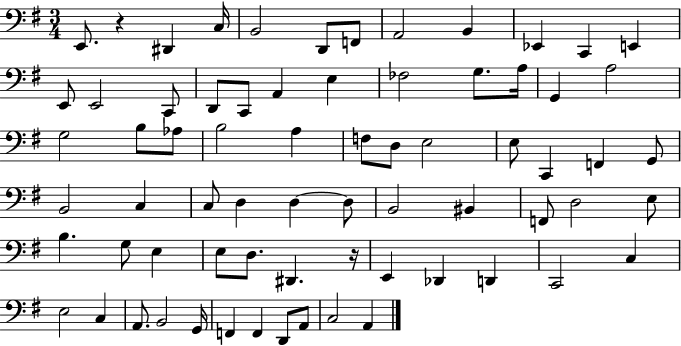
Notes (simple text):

E2/e. R/q D#2/q C3/s B2/h D2/e F2/e A2/h B2/q Eb2/q C2/q E2/q E2/e E2/h C2/e D2/e C2/e A2/q E3/q Fb3/h G3/e. A3/s G2/q A3/h G3/h B3/e Ab3/e B3/h A3/q F3/e D3/e E3/h E3/e C2/q F2/q G2/e B2/h C3/q C3/e D3/q D3/q D3/e B2/h B#2/q F2/e D3/h E3/e B3/q. G3/e E3/q E3/e D3/e. D#2/q. R/s E2/q Db2/q D2/q C2/h C3/q E3/h C3/q A2/e. B2/h G2/s F2/q F2/q D2/e A2/e C3/h A2/q